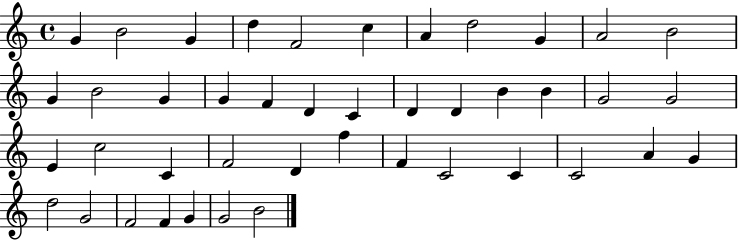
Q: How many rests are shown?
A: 0